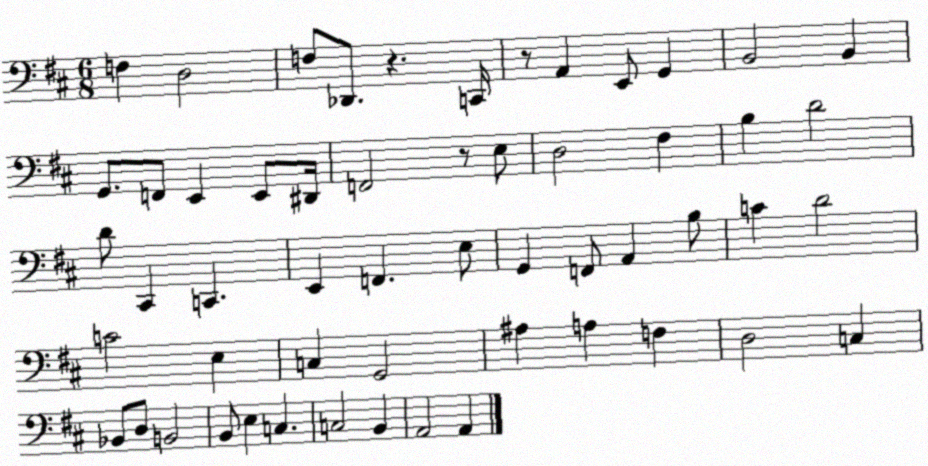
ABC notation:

X:1
T:
M:6/8
L:1/8
K:D clef=bass
=F,2 D,4 | =F, _D,,3/2 z3 =C,,/2 | z A,,2 E,, G,,2 | B,,4 B,,2 |
G,,3/2 =F,, E,,2 E,, ^D,,/2 | =F,,4 z E, | D,4 F,2 | B,2 D4 |
D C,,2 =C,,3 | E,,2 =F,,3 E, | G,,2 =F,, A,,2 B, | =C2 D4 |
=C4 E,2 | =C,2 G,,4 | ^A,2 =A,2 =F,2 | D,4 =C,2 |
_B,, D, =B,,4 | B,, E,2 =C,3 | =C,4 B,,2 | A,,4 A,,2 |]